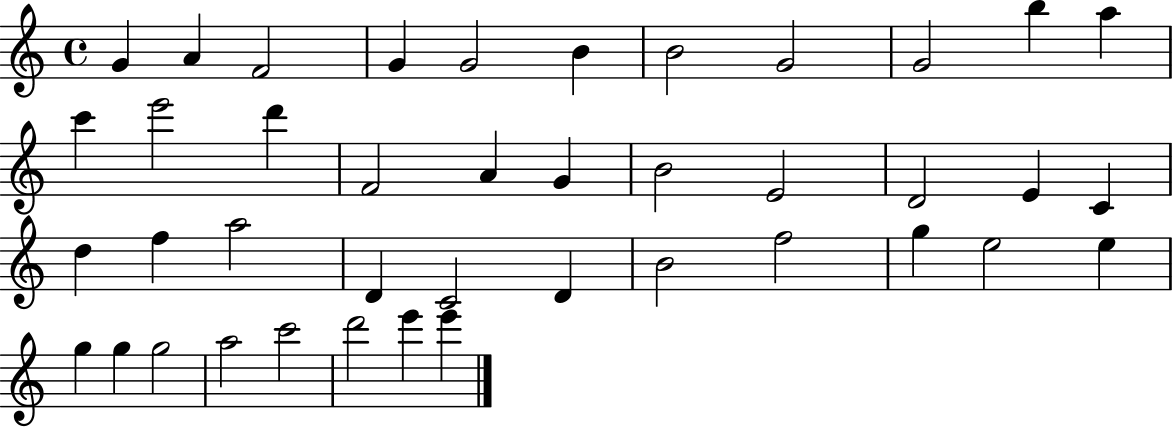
G4/q A4/q F4/h G4/q G4/h B4/q B4/h G4/h G4/h B5/q A5/q C6/q E6/h D6/q F4/h A4/q G4/q B4/h E4/h D4/h E4/q C4/q D5/q F5/q A5/h D4/q C4/h D4/q B4/h F5/h G5/q E5/h E5/q G5/q G5/q G5/h A5/h C6/h D6/h E6/q E6/q